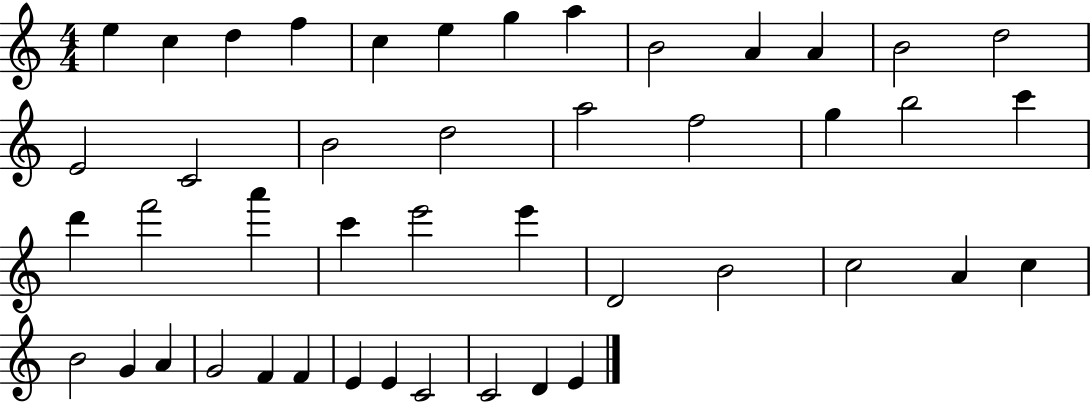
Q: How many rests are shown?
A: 0